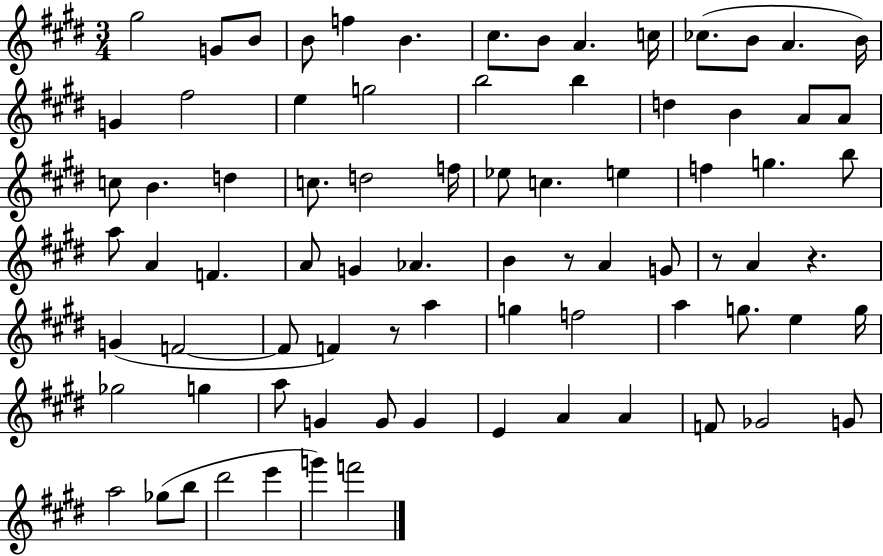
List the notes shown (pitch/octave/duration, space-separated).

G#5/h G4/e B4/e B4/e F5/q B4/q. C#5/e. B4/e A4/q. C5/s Cb5/e. B4/e A4/q. B4/s G4/q F#5/h E5/q G5/h B5/h B5/q D5/q B4/q A4/e A4/e C5/e B4/q. D5/q C5/e. D5/h F5/s Eb5/e C5/q. E5/q F5/q G5/q. B5/e A5/e A4/q F4/q. A4/e G4/q Ab4/q. B4/q R/e A4/q G4/e R/e A4/q R/q. G4/q F4/h F4/e F4/q R/e A5/q G5/q F5/h A5/q G5/e. E5/q G5/s Gb5/h G5/q A5/e G4/q G4/e G4/q E4/q A4/q A4/q F4/e Gb4/h G4/e A5/h Gb5/e B5/e D#6/h E6/q G6/q F6/h